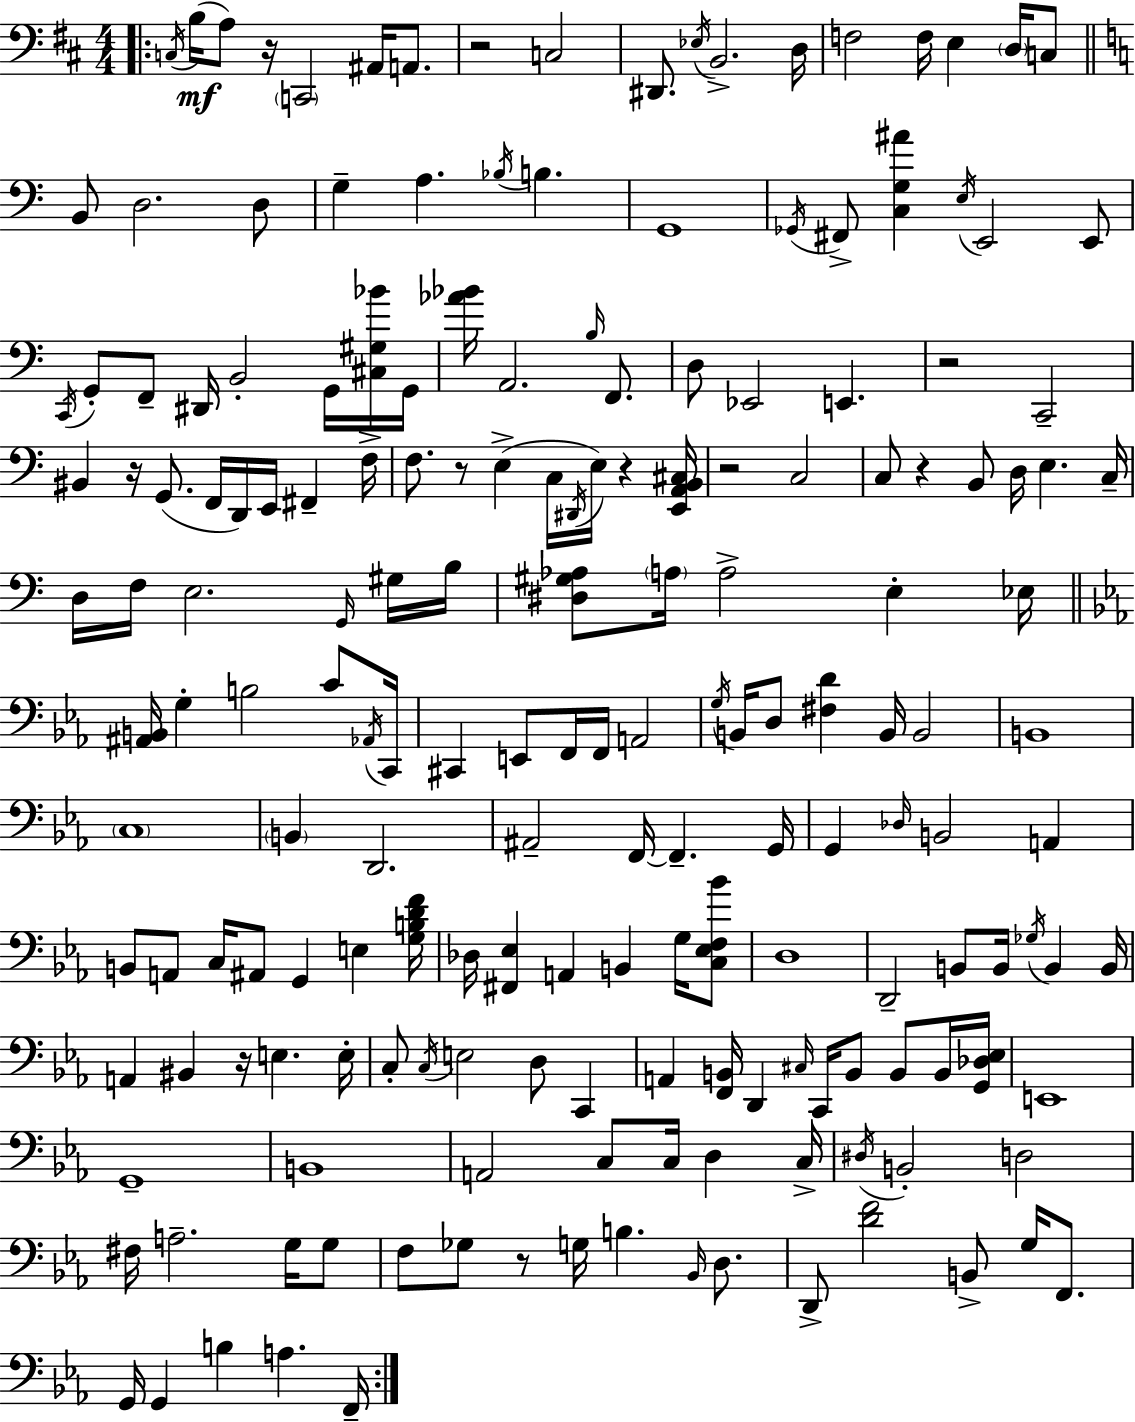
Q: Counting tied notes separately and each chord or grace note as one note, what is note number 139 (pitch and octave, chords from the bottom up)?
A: C2